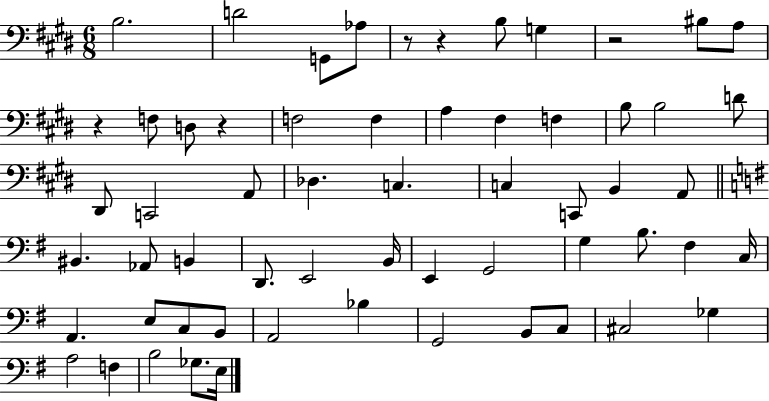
{
  \clef bass
  \numericTimeSignature
  \time 6/8
  \key e \major
  b2. | d'2 g,8 aes8 | r8 r4 b8 g4 | r2 bis8 a8 | \break r4 f8 d8 r4 | f2 f4 | a4 fis4 f4 | b8 b2 d'8 | \break dis,8 c,2 a,8 | des4. c4. | c4 c,8 b,4 a,8 | \bar "||" \break \key e \minor bis,4. aes,8 b,4 | d,8. e,2 b,16 | e,4 g,2 | g4 b8. fis4 c16 | \break a,4. e8 c8 b,8 | a,2 bes4 | g,2 b,8 c8 | cis2 ges4 | \break a2 f4 | b2 ges8. e16 | \bar "|."
}